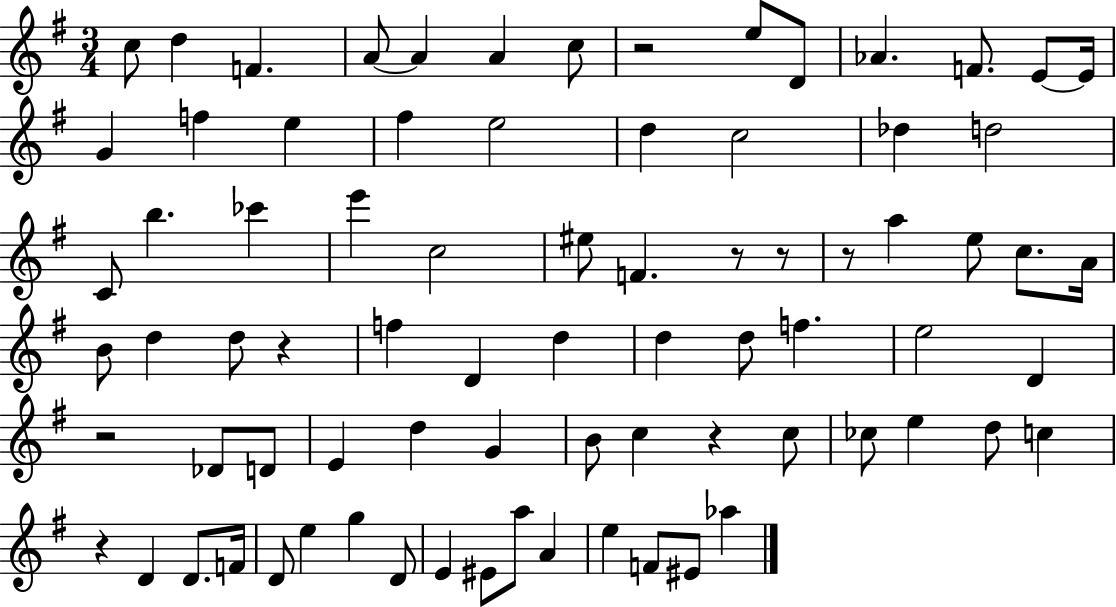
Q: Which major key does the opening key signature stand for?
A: G major